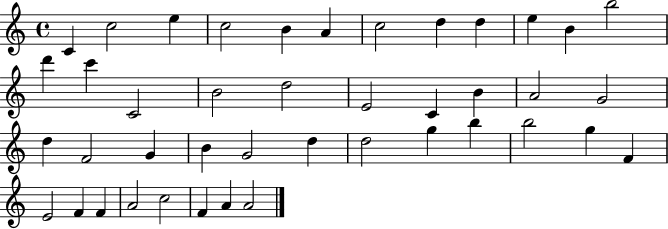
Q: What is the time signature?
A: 4/4